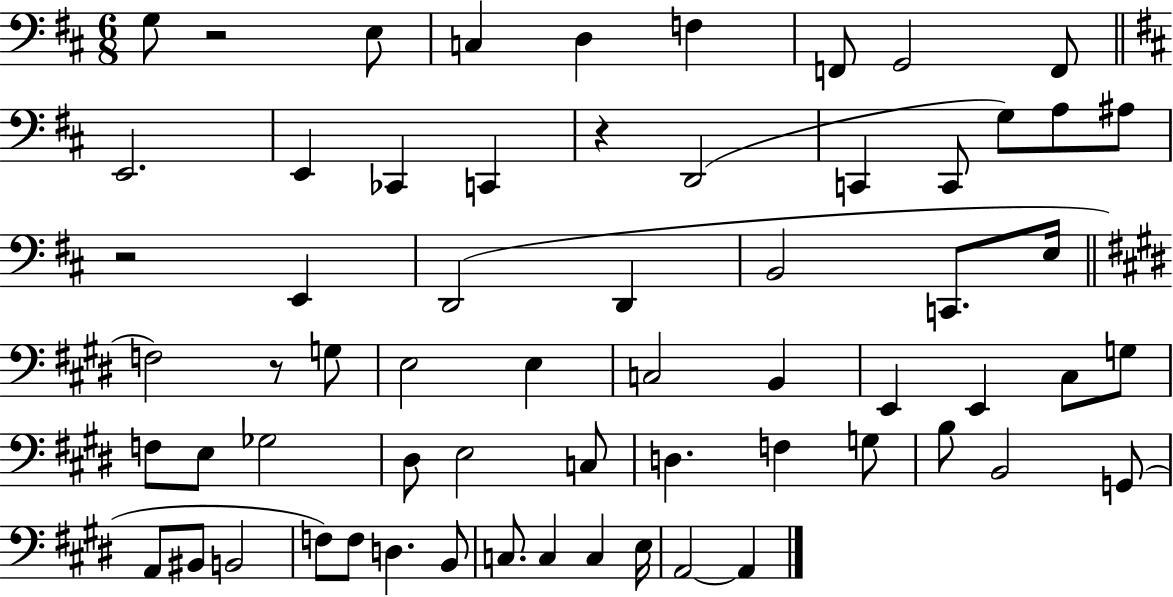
X:1
T:
M:6/8
L:1/8
K:D clef=bass
G, z4 E, | =C,2 D,2 =F,2 | =F,, G,,4 =F,, ||
K:Bm clef=bass
E,,6 | E,,2 _C,,2 =C,,2 | z2 (D,,4 | =C,,2 =C,, G,) A, ^A, |
z4 E,,2 | (D,,4 D,,2 | B,,4 =C,,3/2 E,/2 ||
K:E clef=bass
=F,4) z =G, | E,4 E,2 | =C,4 B,,2 | E,,2 E,,2 C, =G, |
=F, E, _G,4 | D, E,4 =C, | =D,3 =F,2 =G, | B, B,,4 (=G,, |
A,, ^B,, =B,,4 | =F,) =F, =D,3 B,, | =C,3/2 =C,2 =C,2 E,/2 | A,,4- A,,2 |]